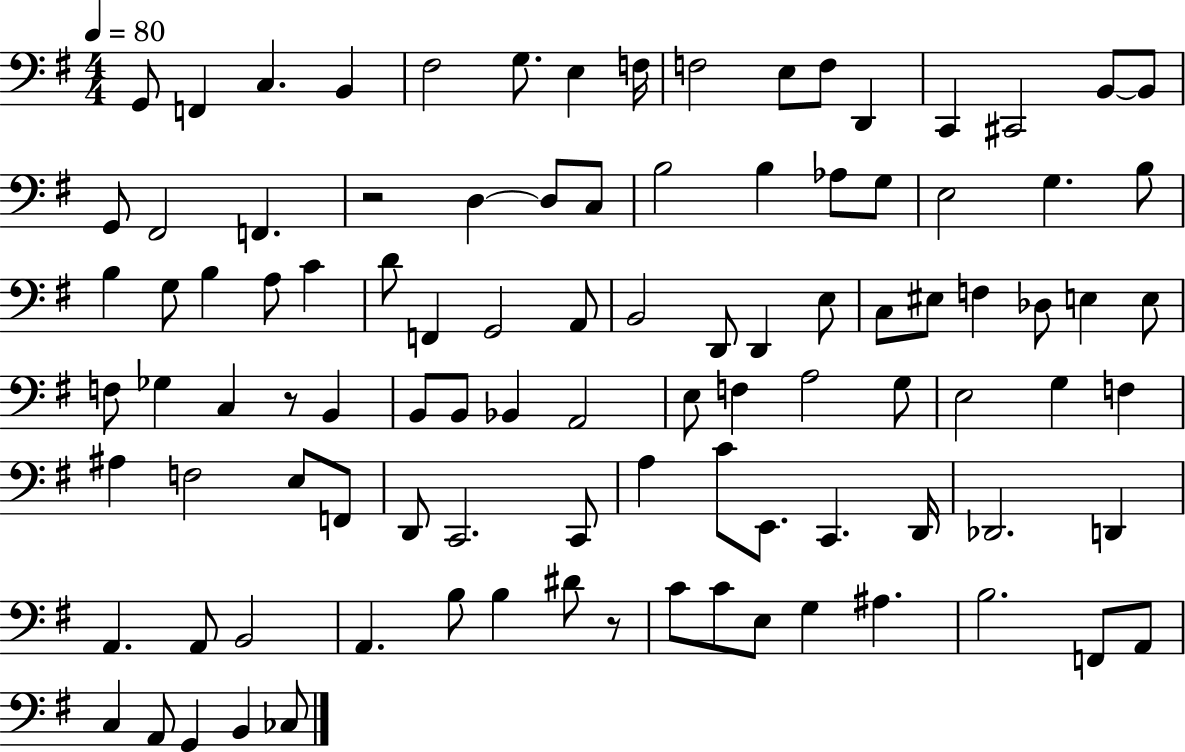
G2/e F2/q C3/q. B2/q F#3/h G3/e. E3/q F3/s F3/h E3/e F3/e D2/q C2/q C#2/h B2/e B2/e G2/e F#2/h F2/q. R/h D3/q D3/e C3/e B3/h B3/q Ab3/e G3/e E3/h G3/q. B3/e B3/q G3/e B3/q A3/e C4/q D4/e F2/q G2/h A2/e B2/h D2/e D2/q E3/e C3/e E#3/e F3/q Db3/e E3/q E3/e F3/e Gb3/q C3/q R/e B2/q B2/e B2/e Bb2/q A2/h E3/e F3/q A3/h G3/e E3/h G3/q F3/q A#3/q F3/h E3/e F2/e D2/e C2/h. C2/e A3/q C4/e E2/e. C2/q. D2/s Db2/h. D2/q A2/q. A2/e B2/h A2/q. B3/e B3/q D#4/e R/e C4/e C4/e E3/e G3/q A#3/q. B3/h. F2/e A2/e C3/q A2/e G2/q B2/q Cb3/e